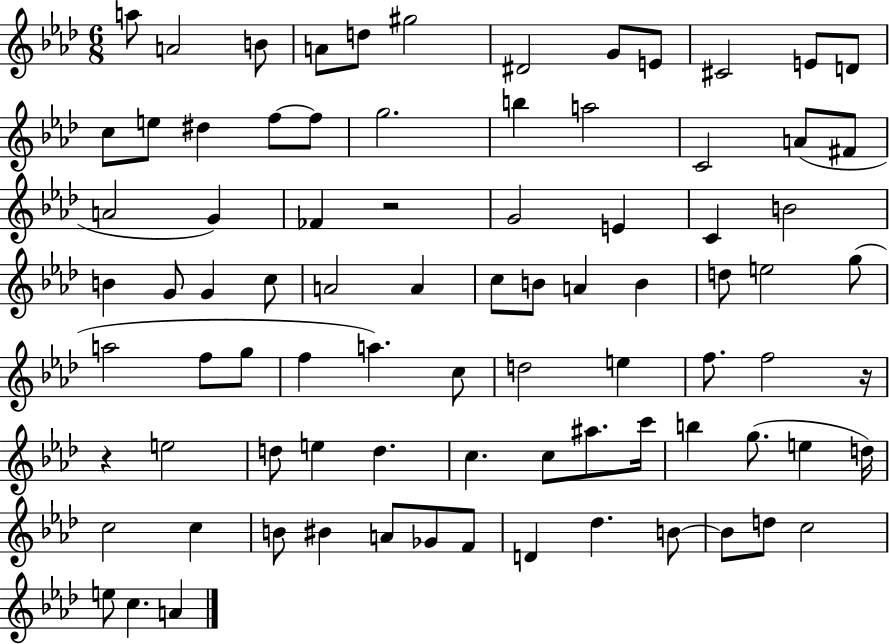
A5/e A4/h B4/e A4/e D5/e G#5/h D#4/h G4/e E4/e C#4/h E4/e D4/e C5/e E5/e D#5/q F5/e F5/e G5/h. B5/q A5/h C4/h A4/e F#4/e A4/h G4/q Fb4/q R/h G4/h E4/q C4/q B4/h B4/q G4/e G4/q C5/e A4/h A4/q C5/e B4/e A4/q B4/q D5/e E5/h G5/e A5/h F5/e G5/e F5/q A5/q. C5/e D5/h E5/q F5/e. F5/h R/s R/q E5/h D5/e E5/q D5/q. C5/q. C5/e A#5/e. C6/s B5/q G5/e. E5/q D5/s C5/h C5/q B4/e B#4/q A4/e Gb4/e F4/e D4/q Db5/q. B4/e B4/e D5/e C5/h E5/e C5/q. A4/q